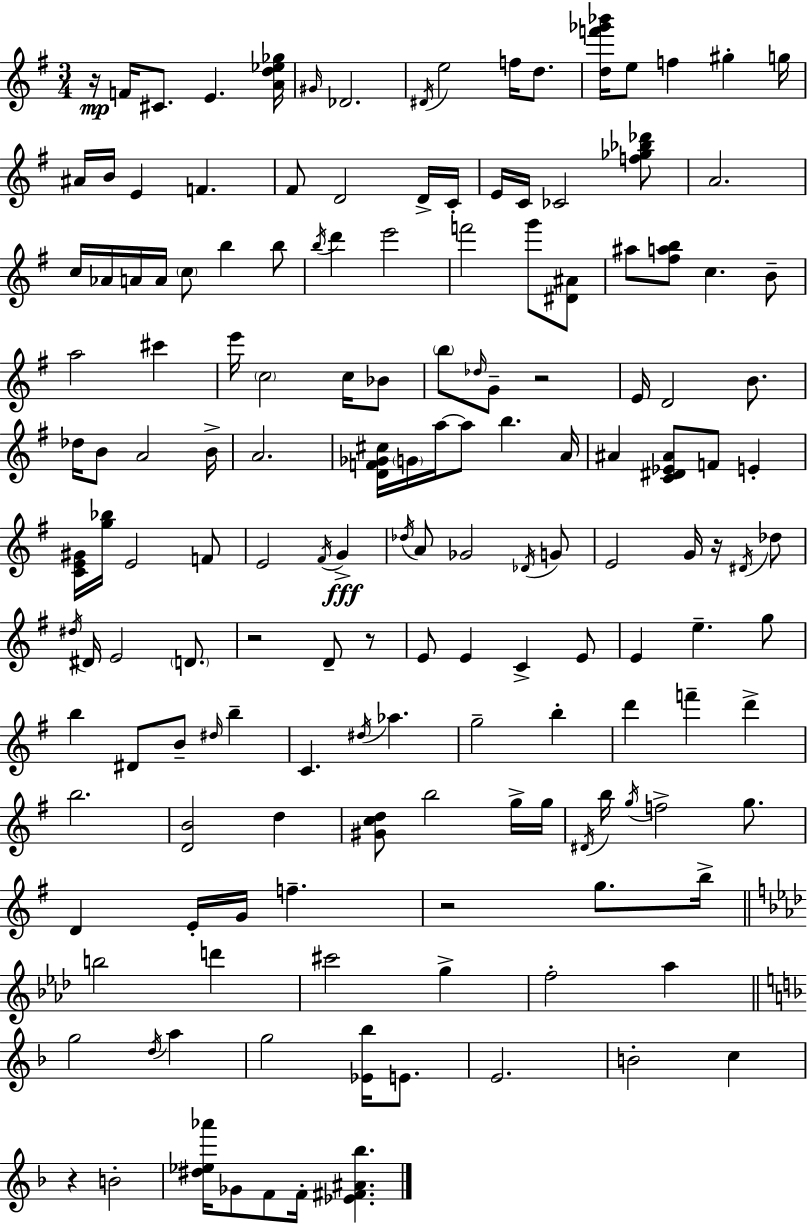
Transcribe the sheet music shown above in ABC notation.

X:1
T:
M:3/4
L:1/8
K:G
!mp!z/2 =F/2 ^C3/2 E3 [Ad_e_g]/2 | {^G/2} _D6 | {/^D/2} e4 =f/2 =d3/2 | [d=f'_g'_b']/2 e =f2 .^g2 =g/2 |
^A/2 B/2 E2 =F3 | F D4 !accent!D/2 .C/2 | E/2 C/2 _C4 [=f_g_b_d'] | A6 |
c/2 _A/2 =A/2 =A/2 c b2 b | {/b/2} d'2 e'4 | =f'4 g' [^D^A] | ^a [f=ab] c3 !tenuto!B |
a4 ^c'2 | e'/2 c4 c/2 _B | b {_d/2} !tenuto!G z4 | E/2 D4 B3/2 |
_d/2 B A4 !accent!B/2 | A6 | [D=F_G^c]/2 =G/2 a/2- a b3 A/2 | ^A2 [C^D_E^A] =F .=E2 |
[CE^G]/2 [=g_b]/2 E4 =F | E4 {/F/2} !fff!!accent!G2 | {/_d/2} A _G4 {/_D/2} =G | E4 G/2 z/2 {/^D/2} _d |
{/^d/2} ^D/2 E4 =D3/2 | z4 !tenuto!D z | E E2 !accent!C2 E | E2 !tenuto!e3 g |
b2 ^D !tenuto!B {^d/2} !tenuto!b2 | C3 {/^d/2} _a3 | !tenuto!g4 .b2 | d'2 !tenuto!=f'2 !accent!d'2 |
b6 | [DB]4 d2 | [^Gcd] b4 !accent!=g/2 =g/2 | {/^D/2} b/2 {/g/2} !accent!=f4 g3/2 |
D2 .E/2 G/2 !tenuto!=f3 | z4 g3/2 !accent!b/2 ||
K:Ab
=b4 =d'2 | ^c'4 !accent!g2 | .f4 a2 ||
K:F
g4 {/d/2} a2 | g4 [_Eb]/2 =E3/2 | E6 | .=B4 c2 |
z2 .=B4 | [^d_e_a']/2 _G F .F/2 [_E^F^Ab]3 |]